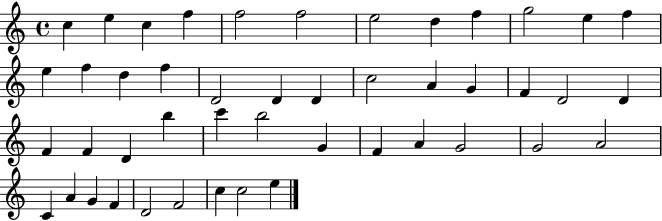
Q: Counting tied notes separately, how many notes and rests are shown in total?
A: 46